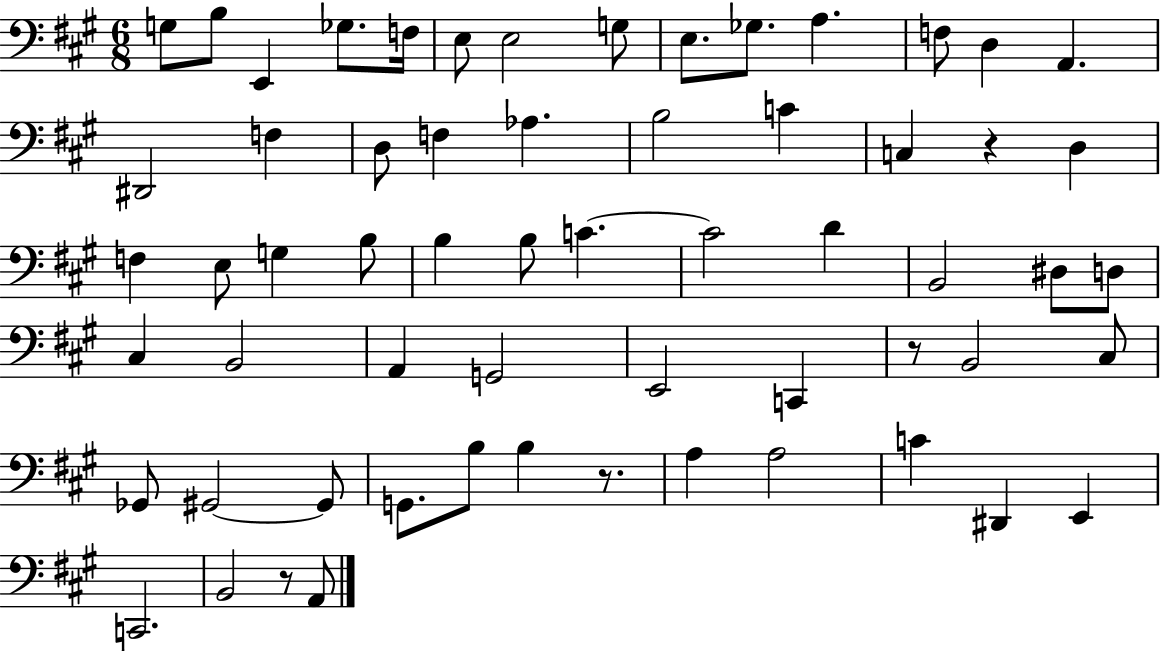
X:1
T:
M:6/8
L:1/8
K:A clef=bass
=G, B, E,,2 _G,3/2 =F,/2 | E, E,4 =G, | E,3/2 _G,3/2 A,3 | =F, D,2 A,,3 |
^D,,4 =F,2 | D, =F,2 _A,3 | B,4 =C2 | =C,2 z2 D,2 |
=F,2 E, =G,2 B, | B,2 B, =C3- | =C4 D2 | B,,4 ^D, =D, |
C,2 B,,4 | A,,2 =G,,4 | E,,4 =C,,2 | z B,,4 C, |
_G,, ^G,,4- ^G,, | =G,,3/2 B, B,2 z3/2 | A,2 A,4 | =C2 ^D,,2 E,,2 |
=C,,6 | B,,4 z A,, |]